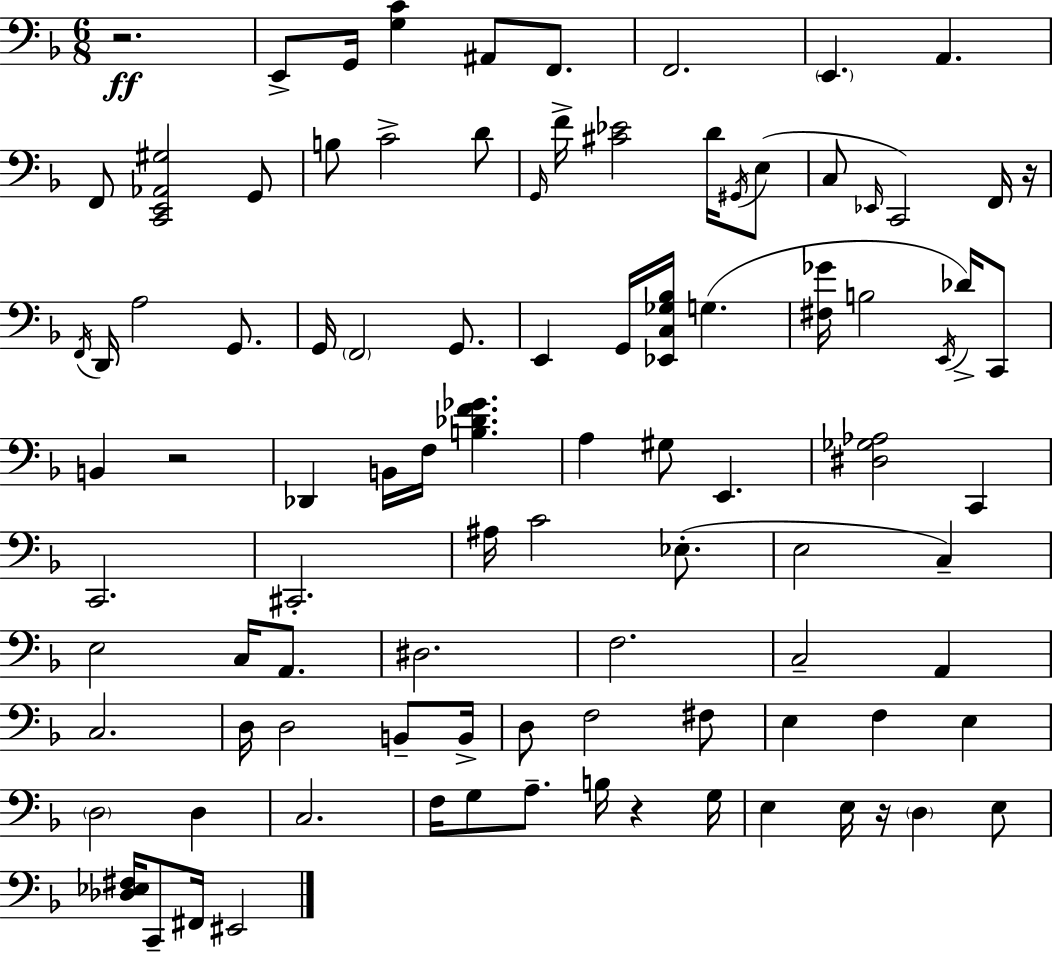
X:1
T:
M:6/8
L:1/8
K:F clef=bass
!ff!z6 | !accent!E,, G,,/2 [G,C]2 ^A,, F,,3/2 | F,,6 | E,,3 A,,3 |
F,, [C,,E,,_A,,^G,]4 =G,, | =B, !accent!C4 D | {G,,/2} !accent!F/2 [^C_E]4 D/2 {/^G,,/2} (=E, | C, {_E,,/2} C,,4) F,,/2 z/2 |
{/F,,/2} D,,/2 A,4 G,,3/2 | G,,/2 F,,4 G,,3/2 | E,,2 G,,/2 [_E,,C,_G,B,]/2 (=G,3 | [^F,_G]/2 =B,4 {/E,,/2} !accent!_D/2) C,, |
=B,,2 z4 | _D,,2 =B,,/2 F,/2 [=B,_DF_G]3 | A,2 ^G, E,,3 | [^D,_G,_A,]4 C,,2 |
C,,6 | .^C,,6 | ^A,/2 C4 (._E,3/2 | E,4 !tenuto!C,2) |
E,4 C,/2 A,,3/2 | ^D,6 | F,6 | !tenuto!C,4 A,,2 |
C,6 | D,/2 D,4 !tenuto!=B,, !accent!=B,,/2 | D, F,4 ^F, | E,2 F,2 E,2 |
D,4 D,2 | C,6 | F,/2 G, !tenuto!A,3/2 =B,/2 z2 G,/2 | E,2 E,/2 z/2 D,2 E, |
[_D,_E,^F,]/2 !tenuto!C,, ^F,,/2 ^E,,4 |]